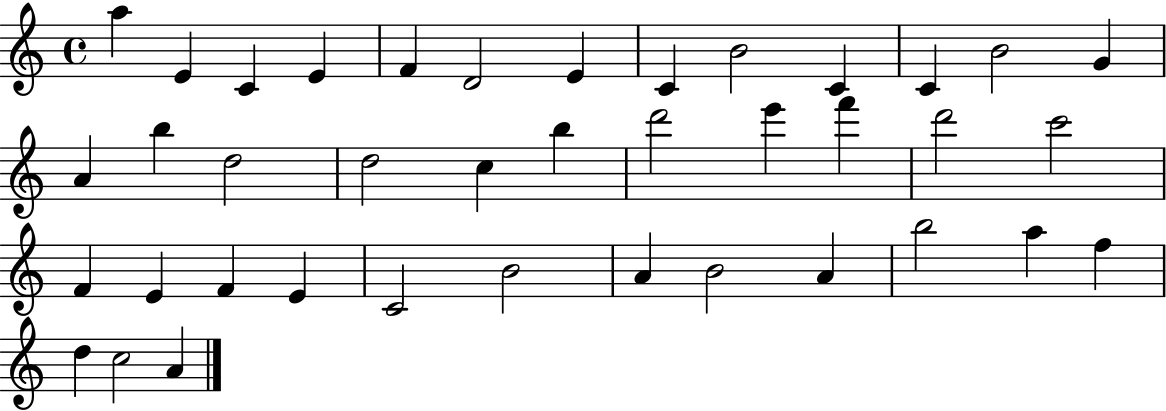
{
  \clef treble
  \time 4/4
  \defaultTimeSignature
  \key c \major
  a''4 e'4 c'4 e'4 | f'4 d'2 e'4 | c'4 b'2 c'4 | c'4 b'2 g'4 | \break a'4 b''4 d''2 | d''2 c''4 b''4 | d'''2 e'''4 f'''4 | d'''2 c'''2 | \break f'4 e'4 f'4 e'4 | c'2 b'2 | a'4 b'2 a'4 | b''2 a''4 f''4 | \break d''4 c''2 a'4 | \bar "|."
}